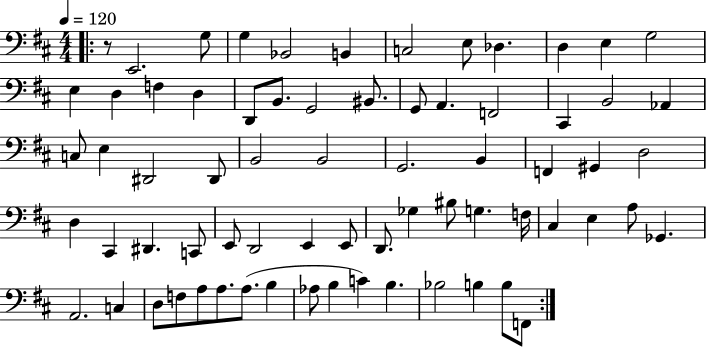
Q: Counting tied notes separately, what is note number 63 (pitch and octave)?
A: B3